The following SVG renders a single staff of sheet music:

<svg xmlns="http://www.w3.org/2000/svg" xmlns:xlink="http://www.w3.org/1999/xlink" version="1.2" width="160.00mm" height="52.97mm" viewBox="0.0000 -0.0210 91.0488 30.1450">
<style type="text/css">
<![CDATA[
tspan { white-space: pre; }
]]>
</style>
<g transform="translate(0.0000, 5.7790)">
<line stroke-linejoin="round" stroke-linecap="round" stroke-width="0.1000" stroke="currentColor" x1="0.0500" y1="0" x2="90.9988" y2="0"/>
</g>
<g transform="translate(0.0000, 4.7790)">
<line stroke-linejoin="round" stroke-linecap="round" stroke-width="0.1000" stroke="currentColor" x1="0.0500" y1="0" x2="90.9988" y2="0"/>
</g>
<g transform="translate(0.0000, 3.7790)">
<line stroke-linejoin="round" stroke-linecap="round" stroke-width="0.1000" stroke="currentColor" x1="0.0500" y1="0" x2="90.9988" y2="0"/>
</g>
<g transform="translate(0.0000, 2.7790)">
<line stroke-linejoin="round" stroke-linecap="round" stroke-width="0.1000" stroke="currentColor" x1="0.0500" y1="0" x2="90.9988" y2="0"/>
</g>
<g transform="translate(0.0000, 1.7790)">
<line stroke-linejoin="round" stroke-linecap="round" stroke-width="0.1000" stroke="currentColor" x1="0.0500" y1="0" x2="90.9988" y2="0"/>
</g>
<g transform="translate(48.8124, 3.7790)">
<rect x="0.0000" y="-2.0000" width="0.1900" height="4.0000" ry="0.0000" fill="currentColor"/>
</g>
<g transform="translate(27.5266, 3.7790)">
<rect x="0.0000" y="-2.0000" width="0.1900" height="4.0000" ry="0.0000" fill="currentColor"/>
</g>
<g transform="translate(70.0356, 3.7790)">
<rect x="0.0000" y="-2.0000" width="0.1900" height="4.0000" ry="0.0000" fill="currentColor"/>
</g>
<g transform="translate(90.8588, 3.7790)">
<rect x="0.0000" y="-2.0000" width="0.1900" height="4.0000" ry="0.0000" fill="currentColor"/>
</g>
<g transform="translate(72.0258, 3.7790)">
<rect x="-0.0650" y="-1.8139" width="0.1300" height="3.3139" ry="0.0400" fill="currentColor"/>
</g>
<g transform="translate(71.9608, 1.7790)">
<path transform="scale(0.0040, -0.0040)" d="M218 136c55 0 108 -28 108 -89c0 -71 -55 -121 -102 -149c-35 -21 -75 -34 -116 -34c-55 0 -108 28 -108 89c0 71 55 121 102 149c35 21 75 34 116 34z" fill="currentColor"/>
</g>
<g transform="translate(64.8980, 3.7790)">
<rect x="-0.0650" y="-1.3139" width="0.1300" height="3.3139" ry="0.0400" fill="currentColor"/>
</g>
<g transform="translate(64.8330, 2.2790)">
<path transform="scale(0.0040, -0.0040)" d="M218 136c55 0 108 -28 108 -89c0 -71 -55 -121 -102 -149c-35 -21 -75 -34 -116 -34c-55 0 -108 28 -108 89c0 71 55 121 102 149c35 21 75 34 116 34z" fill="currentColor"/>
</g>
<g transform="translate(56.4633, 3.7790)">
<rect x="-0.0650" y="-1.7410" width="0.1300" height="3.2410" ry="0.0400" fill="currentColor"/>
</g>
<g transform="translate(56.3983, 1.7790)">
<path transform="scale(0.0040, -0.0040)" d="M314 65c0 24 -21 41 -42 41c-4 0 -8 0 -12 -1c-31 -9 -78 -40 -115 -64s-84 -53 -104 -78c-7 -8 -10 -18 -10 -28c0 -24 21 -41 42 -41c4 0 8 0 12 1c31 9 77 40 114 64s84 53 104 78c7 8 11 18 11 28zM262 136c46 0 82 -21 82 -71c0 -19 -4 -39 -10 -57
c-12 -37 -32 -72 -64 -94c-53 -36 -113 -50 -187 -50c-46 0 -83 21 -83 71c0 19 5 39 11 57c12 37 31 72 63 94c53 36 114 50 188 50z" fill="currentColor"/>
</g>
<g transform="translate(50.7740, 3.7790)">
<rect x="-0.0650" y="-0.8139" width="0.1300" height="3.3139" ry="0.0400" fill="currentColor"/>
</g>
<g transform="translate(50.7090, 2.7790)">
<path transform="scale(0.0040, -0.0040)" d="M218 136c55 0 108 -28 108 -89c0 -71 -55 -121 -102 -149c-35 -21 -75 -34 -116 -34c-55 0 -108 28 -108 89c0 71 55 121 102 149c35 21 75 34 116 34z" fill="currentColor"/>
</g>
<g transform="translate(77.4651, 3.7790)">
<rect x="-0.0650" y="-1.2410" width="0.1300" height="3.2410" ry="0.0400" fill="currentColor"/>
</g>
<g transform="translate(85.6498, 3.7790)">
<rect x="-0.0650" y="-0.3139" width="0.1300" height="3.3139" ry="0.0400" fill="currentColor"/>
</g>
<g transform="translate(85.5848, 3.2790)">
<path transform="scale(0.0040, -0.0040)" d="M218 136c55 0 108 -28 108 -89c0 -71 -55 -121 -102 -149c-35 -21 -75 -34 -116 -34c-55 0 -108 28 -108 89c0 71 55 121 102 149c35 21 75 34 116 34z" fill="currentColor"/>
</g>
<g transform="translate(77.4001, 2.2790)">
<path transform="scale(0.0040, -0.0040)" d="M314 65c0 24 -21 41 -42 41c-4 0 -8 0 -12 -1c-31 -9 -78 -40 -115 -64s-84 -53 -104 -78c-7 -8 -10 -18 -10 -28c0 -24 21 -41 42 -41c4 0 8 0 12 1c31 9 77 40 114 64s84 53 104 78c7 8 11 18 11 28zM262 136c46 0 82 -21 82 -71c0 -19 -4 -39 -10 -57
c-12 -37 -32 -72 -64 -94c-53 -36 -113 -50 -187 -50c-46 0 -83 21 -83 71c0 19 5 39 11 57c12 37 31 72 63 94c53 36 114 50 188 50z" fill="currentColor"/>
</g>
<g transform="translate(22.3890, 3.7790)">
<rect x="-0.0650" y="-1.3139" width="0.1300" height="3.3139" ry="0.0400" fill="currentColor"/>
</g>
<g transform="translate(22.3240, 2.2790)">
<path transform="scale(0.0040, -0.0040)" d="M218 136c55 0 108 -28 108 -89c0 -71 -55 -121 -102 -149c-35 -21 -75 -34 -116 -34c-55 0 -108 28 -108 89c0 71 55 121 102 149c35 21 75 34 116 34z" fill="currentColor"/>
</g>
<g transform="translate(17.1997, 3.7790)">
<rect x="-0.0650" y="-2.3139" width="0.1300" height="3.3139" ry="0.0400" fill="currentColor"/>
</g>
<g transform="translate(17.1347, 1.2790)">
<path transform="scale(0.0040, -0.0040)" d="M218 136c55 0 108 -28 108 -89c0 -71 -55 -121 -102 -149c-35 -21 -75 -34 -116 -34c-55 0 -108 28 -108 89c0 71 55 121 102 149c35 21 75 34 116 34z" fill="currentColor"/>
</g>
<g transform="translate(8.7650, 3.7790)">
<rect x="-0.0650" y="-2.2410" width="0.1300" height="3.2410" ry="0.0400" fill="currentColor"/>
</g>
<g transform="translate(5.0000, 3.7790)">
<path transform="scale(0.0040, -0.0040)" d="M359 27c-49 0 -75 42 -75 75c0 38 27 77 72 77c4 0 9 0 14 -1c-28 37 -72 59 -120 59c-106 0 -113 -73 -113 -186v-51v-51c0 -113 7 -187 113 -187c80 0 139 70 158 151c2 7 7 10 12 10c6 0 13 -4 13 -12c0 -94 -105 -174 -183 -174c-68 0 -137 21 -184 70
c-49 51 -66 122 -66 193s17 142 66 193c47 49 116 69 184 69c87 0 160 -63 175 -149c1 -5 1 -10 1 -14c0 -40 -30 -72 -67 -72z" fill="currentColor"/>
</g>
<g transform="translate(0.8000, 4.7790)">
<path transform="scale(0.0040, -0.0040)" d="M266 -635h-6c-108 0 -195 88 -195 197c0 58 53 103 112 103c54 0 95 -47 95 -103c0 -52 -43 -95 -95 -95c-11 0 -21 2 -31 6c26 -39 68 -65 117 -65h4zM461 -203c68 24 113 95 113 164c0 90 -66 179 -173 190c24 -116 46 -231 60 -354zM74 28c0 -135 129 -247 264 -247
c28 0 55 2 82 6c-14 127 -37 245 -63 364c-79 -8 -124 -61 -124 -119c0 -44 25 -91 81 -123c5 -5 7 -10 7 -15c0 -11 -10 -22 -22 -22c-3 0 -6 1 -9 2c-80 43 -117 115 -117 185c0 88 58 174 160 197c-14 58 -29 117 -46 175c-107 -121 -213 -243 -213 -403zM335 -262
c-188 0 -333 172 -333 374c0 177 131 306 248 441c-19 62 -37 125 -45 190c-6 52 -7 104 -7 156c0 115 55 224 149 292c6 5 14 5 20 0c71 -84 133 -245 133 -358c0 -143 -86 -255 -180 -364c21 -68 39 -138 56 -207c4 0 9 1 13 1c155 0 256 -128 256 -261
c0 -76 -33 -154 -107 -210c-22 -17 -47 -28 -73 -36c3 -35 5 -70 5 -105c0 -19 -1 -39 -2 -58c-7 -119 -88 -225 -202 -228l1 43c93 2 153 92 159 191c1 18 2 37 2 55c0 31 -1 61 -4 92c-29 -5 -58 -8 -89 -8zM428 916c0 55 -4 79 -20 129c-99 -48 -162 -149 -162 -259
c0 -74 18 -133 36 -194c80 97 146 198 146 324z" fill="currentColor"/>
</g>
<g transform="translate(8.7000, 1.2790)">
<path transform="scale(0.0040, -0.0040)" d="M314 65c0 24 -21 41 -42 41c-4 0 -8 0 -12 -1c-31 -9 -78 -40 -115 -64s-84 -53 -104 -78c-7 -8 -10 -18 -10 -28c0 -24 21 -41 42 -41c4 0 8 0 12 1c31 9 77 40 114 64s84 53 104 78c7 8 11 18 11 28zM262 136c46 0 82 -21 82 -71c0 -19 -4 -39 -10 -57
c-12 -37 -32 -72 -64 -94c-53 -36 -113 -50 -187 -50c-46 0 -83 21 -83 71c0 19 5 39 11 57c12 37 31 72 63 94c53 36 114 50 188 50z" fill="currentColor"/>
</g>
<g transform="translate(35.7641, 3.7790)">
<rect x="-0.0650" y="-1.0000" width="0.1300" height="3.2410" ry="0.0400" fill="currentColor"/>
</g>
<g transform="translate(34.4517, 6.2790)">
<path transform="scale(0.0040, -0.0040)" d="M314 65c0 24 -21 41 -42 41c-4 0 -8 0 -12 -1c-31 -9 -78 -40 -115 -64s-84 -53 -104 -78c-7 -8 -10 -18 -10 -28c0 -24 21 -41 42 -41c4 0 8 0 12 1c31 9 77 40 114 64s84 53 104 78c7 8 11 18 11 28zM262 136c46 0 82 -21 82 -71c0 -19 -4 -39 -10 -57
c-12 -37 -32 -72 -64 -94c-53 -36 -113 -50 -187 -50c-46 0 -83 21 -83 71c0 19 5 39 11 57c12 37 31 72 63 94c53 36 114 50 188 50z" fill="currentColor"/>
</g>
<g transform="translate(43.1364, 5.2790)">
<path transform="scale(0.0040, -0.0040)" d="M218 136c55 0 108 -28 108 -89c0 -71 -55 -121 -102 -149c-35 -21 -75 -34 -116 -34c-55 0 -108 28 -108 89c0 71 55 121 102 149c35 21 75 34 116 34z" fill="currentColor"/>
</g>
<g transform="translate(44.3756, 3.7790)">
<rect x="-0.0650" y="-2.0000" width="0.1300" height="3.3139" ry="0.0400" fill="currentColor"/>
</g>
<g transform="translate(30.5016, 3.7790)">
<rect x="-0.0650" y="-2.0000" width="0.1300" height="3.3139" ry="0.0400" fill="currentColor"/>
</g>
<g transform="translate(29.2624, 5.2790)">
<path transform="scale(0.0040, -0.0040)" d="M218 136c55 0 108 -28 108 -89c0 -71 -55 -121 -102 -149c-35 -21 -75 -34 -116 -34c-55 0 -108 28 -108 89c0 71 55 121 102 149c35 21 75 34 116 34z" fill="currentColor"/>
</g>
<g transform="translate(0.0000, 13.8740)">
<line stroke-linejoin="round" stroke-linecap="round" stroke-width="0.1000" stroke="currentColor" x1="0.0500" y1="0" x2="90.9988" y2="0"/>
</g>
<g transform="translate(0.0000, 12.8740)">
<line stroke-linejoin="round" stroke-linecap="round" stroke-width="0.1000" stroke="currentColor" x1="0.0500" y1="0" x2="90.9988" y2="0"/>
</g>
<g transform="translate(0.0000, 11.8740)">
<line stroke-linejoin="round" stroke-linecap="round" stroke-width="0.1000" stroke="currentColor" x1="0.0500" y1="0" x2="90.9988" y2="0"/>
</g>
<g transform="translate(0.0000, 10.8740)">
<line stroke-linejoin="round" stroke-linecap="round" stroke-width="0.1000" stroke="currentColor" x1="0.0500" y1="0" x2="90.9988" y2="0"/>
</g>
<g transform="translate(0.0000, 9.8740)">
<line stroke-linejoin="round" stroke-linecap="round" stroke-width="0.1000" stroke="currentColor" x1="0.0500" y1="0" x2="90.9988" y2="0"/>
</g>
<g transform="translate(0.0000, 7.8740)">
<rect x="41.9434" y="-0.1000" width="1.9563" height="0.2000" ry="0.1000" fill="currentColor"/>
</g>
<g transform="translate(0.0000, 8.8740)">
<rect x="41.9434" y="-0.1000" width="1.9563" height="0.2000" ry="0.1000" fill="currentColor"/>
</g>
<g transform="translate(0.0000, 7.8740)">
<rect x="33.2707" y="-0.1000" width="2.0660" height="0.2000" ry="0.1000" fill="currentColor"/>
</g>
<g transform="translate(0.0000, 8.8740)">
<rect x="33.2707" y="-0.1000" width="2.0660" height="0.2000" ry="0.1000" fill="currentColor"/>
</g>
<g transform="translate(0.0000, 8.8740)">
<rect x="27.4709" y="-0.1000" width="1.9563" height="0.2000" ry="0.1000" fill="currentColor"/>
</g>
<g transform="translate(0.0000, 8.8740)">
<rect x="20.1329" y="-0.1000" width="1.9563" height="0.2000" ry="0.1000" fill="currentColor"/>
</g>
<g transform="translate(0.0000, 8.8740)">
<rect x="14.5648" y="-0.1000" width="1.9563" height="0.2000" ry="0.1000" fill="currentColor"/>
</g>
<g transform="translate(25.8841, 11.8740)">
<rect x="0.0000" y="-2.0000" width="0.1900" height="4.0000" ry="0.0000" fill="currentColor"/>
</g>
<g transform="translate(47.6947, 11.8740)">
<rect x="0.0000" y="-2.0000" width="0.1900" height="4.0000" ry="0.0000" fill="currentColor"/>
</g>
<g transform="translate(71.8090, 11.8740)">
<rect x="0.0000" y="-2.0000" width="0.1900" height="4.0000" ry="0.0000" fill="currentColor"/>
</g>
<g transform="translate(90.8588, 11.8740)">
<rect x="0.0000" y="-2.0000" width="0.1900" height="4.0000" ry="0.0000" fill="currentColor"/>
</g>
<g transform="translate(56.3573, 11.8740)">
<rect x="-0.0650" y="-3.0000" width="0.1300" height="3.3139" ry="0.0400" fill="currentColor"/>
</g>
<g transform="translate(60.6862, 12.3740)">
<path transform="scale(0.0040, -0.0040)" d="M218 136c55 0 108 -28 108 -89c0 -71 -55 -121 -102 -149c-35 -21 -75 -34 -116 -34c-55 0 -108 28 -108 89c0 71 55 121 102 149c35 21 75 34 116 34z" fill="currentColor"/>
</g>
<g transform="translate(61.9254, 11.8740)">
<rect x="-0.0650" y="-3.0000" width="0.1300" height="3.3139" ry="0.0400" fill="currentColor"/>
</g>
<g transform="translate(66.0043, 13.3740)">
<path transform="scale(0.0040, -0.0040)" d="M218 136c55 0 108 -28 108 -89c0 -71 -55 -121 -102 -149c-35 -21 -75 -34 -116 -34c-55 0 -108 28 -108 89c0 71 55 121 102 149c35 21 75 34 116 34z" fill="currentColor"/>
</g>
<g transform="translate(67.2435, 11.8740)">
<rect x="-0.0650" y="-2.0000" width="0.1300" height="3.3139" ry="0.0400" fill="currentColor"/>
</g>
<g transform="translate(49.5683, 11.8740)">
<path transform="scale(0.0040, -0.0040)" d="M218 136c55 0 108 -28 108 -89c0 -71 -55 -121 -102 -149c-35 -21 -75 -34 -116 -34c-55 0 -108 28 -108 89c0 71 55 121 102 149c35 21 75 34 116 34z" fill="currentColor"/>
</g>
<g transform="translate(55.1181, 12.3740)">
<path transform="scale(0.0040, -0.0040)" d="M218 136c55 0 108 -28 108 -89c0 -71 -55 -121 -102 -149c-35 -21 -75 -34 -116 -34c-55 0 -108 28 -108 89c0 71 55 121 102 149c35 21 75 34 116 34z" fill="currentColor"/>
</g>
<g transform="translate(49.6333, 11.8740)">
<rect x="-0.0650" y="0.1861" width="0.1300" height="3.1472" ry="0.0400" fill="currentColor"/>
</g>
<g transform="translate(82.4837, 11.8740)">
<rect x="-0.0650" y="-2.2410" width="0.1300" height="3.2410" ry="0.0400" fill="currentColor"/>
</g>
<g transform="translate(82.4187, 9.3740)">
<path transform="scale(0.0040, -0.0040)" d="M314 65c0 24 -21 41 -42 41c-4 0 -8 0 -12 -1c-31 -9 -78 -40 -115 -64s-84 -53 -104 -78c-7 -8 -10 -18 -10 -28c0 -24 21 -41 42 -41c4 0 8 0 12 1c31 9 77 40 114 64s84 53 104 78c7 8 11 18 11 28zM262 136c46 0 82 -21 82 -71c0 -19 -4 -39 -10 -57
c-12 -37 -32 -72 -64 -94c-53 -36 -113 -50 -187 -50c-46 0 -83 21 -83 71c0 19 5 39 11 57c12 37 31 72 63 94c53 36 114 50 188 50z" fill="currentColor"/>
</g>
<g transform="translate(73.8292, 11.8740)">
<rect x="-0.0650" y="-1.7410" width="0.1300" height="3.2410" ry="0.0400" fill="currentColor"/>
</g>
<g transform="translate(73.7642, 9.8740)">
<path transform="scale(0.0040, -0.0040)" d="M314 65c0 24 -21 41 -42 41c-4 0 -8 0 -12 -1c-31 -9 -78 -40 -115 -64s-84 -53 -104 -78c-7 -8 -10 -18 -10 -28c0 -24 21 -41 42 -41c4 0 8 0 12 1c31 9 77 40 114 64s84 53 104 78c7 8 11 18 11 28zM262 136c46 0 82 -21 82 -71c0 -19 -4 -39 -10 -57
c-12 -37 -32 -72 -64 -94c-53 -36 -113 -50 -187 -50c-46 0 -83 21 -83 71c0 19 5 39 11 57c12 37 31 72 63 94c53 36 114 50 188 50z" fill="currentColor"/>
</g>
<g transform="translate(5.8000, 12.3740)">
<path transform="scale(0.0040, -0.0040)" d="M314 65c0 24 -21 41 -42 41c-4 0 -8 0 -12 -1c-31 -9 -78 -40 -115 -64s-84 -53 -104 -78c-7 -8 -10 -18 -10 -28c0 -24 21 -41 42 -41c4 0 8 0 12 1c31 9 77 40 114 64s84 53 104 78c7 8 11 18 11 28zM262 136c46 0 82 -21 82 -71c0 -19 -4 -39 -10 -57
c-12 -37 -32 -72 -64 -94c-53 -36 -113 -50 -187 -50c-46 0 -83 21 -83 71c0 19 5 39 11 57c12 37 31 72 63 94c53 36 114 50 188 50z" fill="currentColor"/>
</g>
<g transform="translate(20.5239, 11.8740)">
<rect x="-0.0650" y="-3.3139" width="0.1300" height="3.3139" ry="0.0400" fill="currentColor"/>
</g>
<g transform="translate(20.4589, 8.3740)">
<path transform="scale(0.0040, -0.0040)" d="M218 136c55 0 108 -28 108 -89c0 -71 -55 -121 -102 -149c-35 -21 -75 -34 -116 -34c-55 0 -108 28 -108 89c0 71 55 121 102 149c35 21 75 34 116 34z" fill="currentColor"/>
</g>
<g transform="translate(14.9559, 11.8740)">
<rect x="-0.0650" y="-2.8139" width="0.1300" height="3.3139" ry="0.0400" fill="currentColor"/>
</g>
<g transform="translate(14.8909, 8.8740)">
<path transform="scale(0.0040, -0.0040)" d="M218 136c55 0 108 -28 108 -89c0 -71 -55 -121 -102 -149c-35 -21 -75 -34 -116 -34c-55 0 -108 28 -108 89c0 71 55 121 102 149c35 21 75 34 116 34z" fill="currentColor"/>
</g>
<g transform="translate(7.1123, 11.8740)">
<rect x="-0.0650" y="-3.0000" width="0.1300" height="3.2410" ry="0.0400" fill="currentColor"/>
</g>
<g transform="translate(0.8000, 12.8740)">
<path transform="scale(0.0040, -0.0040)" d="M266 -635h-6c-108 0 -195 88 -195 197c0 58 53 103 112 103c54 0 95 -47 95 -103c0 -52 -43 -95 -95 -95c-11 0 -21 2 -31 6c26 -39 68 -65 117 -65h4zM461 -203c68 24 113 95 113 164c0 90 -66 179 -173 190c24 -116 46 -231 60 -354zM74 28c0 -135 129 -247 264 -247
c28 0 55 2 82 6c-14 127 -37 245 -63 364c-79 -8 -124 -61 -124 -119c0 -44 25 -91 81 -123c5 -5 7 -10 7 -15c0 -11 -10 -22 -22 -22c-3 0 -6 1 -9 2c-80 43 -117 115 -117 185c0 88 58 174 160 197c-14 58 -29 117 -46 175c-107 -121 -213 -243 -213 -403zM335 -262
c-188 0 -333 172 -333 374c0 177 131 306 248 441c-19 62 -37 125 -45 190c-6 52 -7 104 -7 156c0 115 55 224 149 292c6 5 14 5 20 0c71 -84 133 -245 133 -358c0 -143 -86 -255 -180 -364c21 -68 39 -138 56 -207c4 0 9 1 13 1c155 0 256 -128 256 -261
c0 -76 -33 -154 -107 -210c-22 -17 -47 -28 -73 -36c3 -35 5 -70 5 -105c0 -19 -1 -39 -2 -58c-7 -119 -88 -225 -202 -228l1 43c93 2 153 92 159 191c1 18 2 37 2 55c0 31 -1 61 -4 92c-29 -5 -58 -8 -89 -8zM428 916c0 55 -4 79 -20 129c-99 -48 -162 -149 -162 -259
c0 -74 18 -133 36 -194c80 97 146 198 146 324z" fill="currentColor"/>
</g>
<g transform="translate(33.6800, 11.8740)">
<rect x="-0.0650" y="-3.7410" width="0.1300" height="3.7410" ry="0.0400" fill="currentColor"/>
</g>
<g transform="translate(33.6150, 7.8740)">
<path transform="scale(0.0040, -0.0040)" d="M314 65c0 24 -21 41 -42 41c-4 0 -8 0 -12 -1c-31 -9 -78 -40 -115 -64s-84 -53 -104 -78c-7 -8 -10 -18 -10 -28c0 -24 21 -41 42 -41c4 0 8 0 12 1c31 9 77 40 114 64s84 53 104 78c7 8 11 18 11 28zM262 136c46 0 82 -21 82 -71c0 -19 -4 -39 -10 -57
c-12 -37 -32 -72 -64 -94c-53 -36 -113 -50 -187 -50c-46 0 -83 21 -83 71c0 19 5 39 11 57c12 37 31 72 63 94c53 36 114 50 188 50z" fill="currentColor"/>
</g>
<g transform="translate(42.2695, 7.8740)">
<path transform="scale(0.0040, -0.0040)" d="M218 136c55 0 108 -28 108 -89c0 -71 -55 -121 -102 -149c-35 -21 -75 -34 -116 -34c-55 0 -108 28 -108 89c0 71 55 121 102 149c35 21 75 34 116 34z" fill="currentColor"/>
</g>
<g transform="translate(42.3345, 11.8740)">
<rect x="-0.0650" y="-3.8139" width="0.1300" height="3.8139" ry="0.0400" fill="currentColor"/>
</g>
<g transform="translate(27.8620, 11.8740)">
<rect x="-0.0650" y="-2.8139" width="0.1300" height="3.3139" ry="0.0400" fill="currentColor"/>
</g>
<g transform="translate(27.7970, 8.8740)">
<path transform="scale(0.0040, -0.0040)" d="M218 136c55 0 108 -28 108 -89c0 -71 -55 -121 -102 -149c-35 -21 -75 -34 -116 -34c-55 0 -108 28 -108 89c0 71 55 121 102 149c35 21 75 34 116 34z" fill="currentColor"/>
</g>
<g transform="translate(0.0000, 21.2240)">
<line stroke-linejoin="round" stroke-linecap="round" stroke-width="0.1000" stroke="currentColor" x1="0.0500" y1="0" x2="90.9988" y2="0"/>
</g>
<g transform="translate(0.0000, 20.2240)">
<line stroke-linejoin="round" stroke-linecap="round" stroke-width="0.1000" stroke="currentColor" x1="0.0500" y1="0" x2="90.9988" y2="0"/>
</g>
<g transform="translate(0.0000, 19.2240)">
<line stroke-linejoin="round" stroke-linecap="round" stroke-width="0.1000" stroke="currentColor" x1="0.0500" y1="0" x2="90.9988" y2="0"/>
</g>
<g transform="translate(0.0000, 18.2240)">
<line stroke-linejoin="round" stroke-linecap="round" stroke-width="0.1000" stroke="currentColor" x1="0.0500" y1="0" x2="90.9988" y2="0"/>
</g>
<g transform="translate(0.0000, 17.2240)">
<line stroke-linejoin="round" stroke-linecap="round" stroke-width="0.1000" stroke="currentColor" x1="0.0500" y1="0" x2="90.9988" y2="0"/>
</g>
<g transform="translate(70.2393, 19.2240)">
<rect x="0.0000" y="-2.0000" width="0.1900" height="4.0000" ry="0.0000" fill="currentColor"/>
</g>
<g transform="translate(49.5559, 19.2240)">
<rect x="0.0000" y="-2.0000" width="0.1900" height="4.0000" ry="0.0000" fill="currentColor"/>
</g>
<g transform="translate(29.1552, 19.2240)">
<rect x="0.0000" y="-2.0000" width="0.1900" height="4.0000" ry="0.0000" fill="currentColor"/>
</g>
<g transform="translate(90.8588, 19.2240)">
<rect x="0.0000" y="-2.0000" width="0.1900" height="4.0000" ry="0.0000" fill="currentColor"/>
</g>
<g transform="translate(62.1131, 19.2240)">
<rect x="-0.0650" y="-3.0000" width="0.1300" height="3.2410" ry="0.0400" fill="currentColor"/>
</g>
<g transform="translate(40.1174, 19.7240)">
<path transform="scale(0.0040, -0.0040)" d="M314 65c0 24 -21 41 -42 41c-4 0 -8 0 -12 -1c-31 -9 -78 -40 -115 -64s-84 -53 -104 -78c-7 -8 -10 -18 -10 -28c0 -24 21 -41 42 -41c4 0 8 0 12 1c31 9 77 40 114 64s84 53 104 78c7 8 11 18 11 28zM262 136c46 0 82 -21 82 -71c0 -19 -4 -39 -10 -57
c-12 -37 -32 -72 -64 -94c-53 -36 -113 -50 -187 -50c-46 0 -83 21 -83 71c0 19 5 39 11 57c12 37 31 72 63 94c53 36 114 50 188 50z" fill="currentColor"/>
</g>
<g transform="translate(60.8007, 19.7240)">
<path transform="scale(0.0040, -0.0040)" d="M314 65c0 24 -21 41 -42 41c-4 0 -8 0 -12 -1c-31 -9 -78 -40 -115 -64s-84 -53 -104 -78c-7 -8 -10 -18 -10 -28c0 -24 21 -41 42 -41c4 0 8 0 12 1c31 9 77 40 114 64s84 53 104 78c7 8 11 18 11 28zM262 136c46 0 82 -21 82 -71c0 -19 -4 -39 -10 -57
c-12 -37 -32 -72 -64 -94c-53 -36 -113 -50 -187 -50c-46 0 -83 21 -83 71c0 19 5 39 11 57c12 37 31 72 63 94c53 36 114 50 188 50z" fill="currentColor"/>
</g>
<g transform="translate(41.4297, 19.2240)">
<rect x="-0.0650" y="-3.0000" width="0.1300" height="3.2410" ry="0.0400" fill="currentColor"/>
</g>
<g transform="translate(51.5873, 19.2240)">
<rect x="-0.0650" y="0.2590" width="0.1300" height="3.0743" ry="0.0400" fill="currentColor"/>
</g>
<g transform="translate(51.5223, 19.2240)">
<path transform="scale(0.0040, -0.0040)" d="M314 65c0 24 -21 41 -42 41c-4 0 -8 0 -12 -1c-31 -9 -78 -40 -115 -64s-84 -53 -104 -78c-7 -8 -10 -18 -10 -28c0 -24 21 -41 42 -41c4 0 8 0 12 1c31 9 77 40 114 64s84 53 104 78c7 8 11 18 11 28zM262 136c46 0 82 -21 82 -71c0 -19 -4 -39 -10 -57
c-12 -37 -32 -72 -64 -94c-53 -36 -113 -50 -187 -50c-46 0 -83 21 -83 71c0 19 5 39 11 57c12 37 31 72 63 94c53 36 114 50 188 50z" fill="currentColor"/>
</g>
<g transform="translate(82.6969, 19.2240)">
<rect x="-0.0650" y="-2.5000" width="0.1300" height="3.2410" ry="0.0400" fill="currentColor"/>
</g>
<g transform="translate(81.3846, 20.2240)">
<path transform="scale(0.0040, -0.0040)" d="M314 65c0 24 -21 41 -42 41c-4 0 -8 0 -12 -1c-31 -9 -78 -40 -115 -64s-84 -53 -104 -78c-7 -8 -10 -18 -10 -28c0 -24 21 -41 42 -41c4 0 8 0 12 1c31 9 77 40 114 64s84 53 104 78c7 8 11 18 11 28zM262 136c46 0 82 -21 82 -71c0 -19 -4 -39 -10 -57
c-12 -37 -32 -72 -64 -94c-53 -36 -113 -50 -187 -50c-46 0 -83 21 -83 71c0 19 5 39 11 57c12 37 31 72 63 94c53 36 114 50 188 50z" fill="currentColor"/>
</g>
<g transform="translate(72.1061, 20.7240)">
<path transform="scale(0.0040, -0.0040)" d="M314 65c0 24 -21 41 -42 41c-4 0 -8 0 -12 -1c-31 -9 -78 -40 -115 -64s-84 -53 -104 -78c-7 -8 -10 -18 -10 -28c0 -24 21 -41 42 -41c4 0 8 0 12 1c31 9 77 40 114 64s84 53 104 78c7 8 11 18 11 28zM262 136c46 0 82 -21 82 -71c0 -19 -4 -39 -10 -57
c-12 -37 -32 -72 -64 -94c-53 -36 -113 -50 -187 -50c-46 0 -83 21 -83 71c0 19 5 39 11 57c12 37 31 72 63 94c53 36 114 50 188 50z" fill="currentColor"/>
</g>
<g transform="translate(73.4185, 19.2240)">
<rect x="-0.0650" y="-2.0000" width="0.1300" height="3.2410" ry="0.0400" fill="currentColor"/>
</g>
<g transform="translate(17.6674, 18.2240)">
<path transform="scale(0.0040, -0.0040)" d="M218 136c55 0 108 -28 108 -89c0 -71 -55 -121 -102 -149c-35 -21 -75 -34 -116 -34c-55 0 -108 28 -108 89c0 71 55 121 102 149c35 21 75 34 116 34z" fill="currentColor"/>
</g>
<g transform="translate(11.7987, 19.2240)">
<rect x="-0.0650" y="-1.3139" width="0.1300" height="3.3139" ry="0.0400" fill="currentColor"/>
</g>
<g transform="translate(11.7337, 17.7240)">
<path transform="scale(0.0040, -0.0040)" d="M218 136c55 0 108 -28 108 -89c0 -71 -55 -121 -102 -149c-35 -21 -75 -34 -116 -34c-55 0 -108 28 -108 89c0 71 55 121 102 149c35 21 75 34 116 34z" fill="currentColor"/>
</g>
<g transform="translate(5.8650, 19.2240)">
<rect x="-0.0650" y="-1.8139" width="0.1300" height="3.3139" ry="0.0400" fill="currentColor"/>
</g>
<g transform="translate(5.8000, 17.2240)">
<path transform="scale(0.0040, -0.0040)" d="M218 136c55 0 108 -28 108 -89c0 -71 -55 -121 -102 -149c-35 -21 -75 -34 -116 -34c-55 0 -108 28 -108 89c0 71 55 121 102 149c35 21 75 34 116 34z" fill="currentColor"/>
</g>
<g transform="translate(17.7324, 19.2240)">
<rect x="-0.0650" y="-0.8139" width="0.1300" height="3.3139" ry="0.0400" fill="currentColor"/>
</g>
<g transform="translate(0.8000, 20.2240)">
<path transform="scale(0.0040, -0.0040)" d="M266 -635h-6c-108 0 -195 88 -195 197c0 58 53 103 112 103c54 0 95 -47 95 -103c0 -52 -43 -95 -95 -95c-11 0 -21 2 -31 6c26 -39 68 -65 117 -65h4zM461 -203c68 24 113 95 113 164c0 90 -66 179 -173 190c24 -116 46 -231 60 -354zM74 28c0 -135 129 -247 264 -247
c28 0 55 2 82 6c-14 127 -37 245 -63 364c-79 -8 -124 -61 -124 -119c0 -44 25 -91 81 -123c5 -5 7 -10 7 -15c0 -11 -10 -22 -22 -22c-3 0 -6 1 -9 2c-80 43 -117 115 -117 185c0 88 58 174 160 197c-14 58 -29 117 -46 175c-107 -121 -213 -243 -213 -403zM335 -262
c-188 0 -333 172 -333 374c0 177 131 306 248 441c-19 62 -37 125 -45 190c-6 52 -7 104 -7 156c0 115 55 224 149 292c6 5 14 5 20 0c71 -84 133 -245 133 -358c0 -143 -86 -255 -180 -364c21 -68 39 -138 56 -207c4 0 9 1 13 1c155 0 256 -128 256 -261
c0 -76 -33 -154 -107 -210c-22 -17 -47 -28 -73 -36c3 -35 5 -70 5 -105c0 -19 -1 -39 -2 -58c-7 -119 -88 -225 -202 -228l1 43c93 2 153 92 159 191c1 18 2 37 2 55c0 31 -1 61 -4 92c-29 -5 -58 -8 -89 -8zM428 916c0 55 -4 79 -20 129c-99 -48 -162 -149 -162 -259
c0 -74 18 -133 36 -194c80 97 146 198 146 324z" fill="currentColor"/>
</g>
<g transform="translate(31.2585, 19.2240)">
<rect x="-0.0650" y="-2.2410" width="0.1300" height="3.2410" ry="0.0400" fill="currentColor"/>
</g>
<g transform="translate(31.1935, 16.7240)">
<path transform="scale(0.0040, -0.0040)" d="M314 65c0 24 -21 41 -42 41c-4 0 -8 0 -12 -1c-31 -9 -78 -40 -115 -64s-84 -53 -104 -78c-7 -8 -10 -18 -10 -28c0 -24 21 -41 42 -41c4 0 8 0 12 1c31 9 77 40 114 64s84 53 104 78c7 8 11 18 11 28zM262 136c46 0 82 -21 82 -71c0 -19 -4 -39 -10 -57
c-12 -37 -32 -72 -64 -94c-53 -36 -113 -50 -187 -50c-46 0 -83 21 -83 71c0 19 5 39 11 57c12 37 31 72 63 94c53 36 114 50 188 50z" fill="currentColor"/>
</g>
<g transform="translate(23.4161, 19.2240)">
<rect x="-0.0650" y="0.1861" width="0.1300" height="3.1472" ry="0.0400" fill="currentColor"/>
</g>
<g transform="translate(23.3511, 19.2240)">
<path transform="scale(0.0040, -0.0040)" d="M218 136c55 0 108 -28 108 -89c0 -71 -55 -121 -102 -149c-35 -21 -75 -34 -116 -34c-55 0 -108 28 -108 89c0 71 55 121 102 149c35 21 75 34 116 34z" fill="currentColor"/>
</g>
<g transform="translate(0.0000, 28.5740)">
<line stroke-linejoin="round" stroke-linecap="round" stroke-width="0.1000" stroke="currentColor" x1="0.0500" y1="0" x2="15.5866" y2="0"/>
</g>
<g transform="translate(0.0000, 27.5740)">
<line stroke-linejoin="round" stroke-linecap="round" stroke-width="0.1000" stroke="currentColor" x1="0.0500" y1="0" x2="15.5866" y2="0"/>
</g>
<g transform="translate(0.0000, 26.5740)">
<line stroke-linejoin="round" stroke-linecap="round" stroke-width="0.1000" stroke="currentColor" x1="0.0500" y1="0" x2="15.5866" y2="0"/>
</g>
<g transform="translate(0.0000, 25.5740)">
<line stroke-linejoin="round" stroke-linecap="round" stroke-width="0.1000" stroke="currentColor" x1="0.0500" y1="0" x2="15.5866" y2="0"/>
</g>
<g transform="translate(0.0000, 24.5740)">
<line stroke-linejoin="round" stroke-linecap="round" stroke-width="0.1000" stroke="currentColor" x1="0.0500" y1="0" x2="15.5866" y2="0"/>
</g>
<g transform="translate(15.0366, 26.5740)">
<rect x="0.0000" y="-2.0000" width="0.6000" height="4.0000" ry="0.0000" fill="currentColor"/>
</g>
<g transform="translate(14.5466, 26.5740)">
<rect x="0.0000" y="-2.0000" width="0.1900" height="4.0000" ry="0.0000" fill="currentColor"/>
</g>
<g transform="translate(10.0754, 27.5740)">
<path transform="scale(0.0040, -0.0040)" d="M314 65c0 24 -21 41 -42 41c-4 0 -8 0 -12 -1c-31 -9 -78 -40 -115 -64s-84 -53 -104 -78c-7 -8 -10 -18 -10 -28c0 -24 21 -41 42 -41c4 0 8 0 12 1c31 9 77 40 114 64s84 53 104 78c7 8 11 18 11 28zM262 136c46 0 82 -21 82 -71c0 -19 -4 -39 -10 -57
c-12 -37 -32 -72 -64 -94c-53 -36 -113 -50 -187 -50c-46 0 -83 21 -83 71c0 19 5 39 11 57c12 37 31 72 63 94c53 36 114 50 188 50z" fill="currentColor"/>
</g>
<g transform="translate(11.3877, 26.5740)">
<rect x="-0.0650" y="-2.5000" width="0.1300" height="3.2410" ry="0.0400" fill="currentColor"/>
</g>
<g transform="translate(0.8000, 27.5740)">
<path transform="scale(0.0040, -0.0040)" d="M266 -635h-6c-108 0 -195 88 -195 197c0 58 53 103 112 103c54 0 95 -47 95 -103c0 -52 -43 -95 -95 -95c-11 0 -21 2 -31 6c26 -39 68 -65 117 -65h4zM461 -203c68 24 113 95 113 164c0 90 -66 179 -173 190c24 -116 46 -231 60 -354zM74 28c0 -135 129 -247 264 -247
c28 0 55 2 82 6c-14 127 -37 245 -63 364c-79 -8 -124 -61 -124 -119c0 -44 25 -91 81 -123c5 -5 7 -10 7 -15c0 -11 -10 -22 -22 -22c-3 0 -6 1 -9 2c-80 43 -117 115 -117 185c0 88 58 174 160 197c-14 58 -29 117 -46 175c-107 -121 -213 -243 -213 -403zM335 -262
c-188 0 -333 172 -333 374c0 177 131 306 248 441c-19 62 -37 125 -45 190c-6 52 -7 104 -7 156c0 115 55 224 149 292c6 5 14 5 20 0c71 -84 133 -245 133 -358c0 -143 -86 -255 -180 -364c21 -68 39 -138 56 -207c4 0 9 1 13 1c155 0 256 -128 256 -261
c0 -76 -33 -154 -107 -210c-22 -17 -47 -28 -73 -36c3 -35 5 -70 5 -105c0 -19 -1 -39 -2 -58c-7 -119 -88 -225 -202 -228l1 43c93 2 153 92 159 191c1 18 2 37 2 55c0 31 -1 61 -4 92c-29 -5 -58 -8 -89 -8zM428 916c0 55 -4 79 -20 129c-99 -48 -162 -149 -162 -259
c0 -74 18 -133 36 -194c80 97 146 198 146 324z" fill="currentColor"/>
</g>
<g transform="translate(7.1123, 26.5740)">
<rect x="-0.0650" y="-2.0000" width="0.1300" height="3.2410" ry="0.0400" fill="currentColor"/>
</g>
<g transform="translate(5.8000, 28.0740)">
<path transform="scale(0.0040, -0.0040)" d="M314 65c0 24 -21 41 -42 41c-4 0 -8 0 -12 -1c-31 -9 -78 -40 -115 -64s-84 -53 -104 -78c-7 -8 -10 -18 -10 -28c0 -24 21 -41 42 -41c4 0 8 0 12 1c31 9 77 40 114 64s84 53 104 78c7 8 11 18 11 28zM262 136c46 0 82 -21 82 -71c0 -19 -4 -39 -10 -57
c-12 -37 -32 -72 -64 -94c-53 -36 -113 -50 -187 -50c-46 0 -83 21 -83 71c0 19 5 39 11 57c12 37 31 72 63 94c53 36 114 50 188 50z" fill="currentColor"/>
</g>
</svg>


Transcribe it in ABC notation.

X:1
T:
M:C
L:1/8
K:C
g4 g2 e2 | F2 D4 F2 | d2 f4 e2 | f2 e4 c2 |
A4 a2 b2 | a2 c'4 c'2 | B2 A2 A2 F2 | f4 g4 |
f2 e2 d2 B2 | g4 A4 | B4 A4 | F4 G4 |
F4 G4 |]